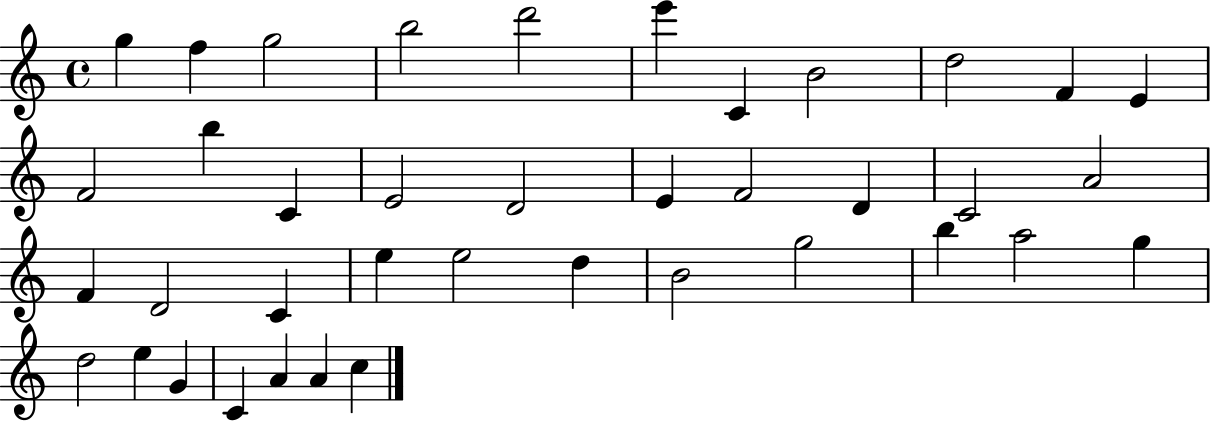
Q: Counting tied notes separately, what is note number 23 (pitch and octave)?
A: D4